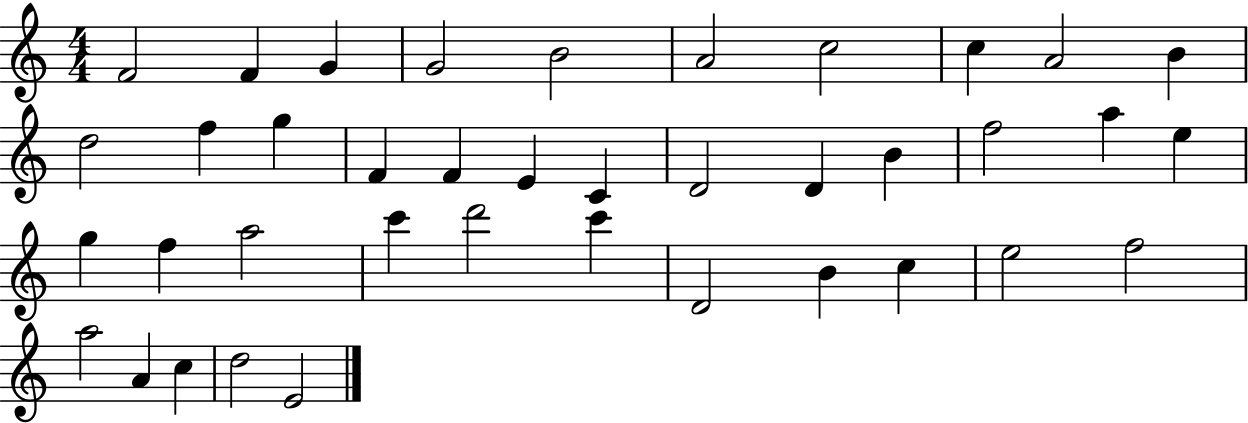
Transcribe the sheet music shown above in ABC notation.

X:1
T:
M:4/4
L:1/8
K:C
F4 F2 G2 | G4 B4 | A4 c4 | c2 A4 B2 |
d4 f2 g2 | F2 F2 E2 C2 | D4 D2 B2 | f4 a2 e2 |
g2 f2 a4 | c'2 d'4 c'2 | D4 B2 c2 | e4 f4 |
a4 A2 c2 | d4 E4 |]